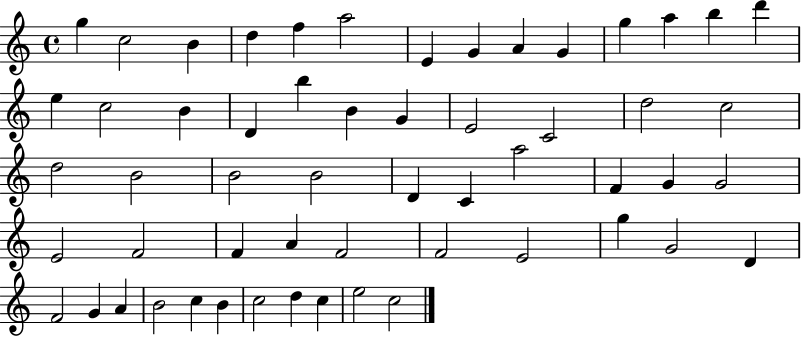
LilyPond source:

{
  \clef treble
  \time 4/4
  \defaultTimeSignature
  \key c \major
  g''4 c''2 b'4 | d''4 f''4 a''2 | e'4 g'4 a'4 g'4 | g''4 a''4 b''4 d'''4 | \break e''4 c''2 b'4 | d'4 b''4 b'4 g'4 | e'2 c'2 | d''2 c''2 | \break d''2 b'2 | b'2 b'2 | d'4 c'4 a''2 | f'4 g'4 g'2 | \break e'2 f'2 | f'4 a'4 f'2 | f'2 e'2 | g''4 g'2 d'4 | \break f'2 g'4 a'4 | b'2 c''4 b'4 | c''2 d''4 c''4 | e''2 c''2 | \break \bar "|."
}